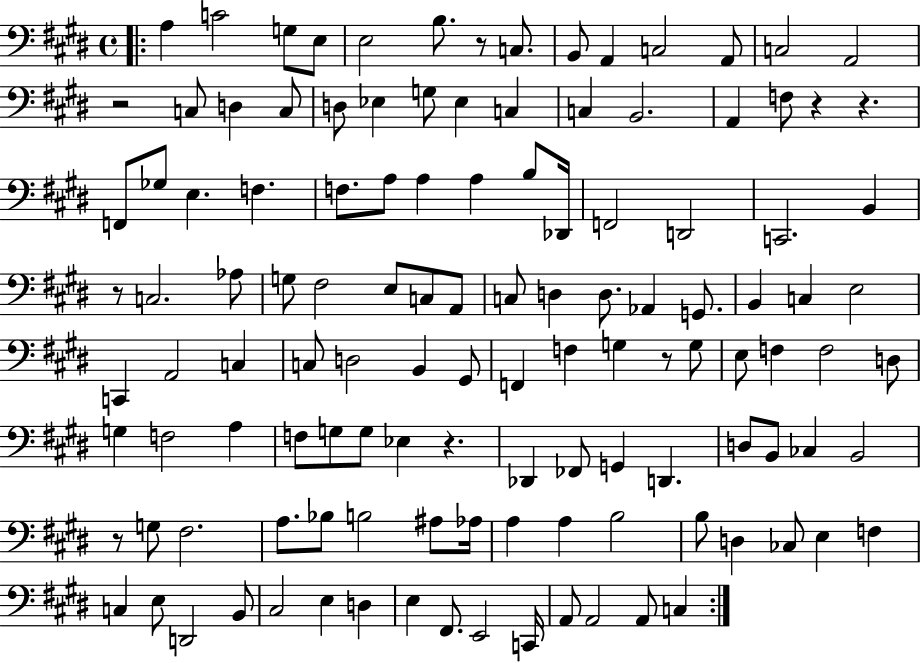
A3/q C4/h G3/e E3/e E3/h B3/e. R/e C3/e. B2/e A2/q C3/h A2/e C3/h A2/h R/h C3/e D3/q C3/e D3/e Eb3/q G3/e Eb3/q C3/q C3/q B2/h. A2/q F3/e R/q R/q. F2/e Gb3/e E3/q. F3/q. F3/e. A3/e A3/q A3/q B3/e Db2/s F2/h D2/h C2/h. B2/q R/e C3/h. Ab3/e G3/e F#3/h E3/e C3/e A2/e C3/e D3/q D3/e. Ab2/q G2/e. B2/q C3/q E3/h C2/q A2/h C3/q C3/e D3/h B2/q G#2/e F2/q F3/q G3/q R/e G3/e E3/e F3/q F3/h D3/e G3/q F3/h A3/q F3/e G3/e G3/e Eb3/q R/q. Db2/q Fb2/e G2/q D2/q. D3/e B2/e Cb3/q B2/h R/e G3/e F#3/h. A3/e. Bb3/e B3/h A#3/e Ab3/s A3/q A3/q B3/h B3/e D3/q Cb3/e E3/q F3/q C3/q E3/e D2/h B2/e C#3/h E3/q D3/q E3/q F#2/e. E2/h C2/s A2/e A2/h A2/e C3/q